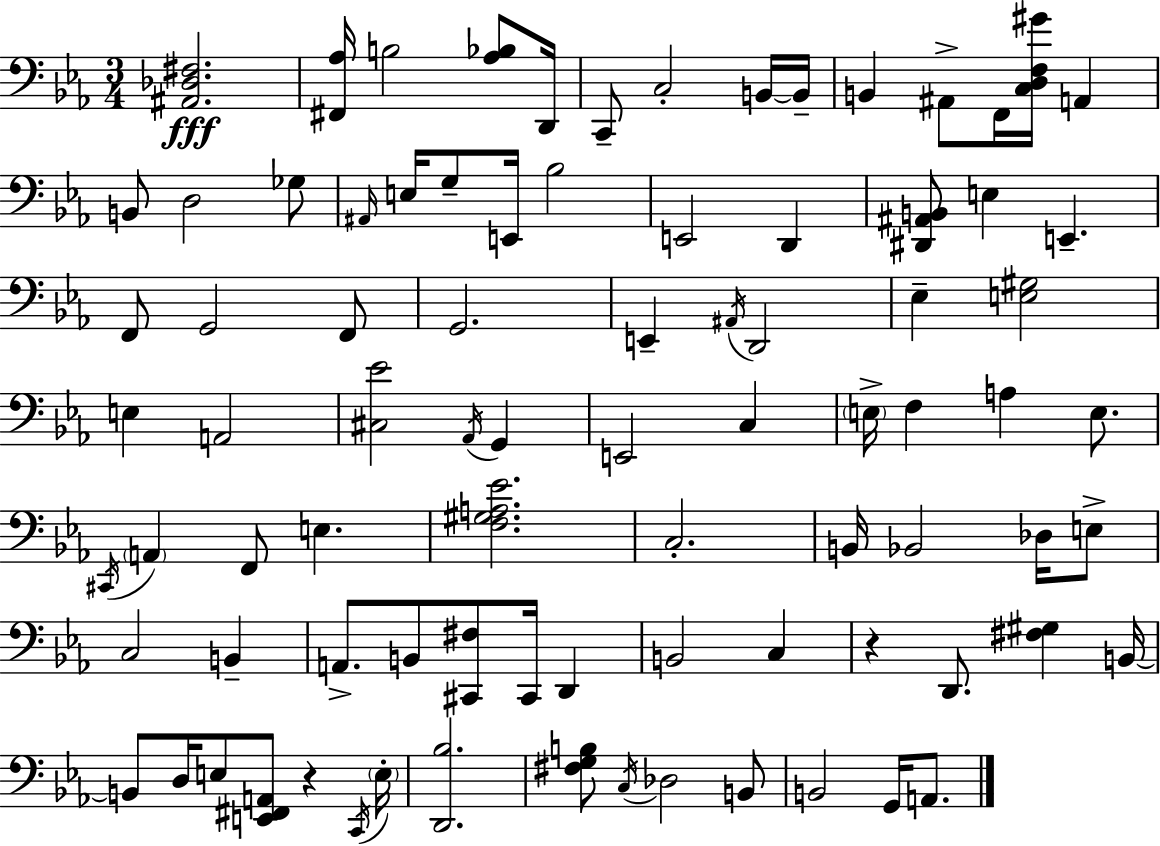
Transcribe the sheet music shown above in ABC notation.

X:1
T:
M:3/4
L:1/8
K:Cm clef=bass
!fff![^A,,_D,^F,]6 | [^F,,A,]/2 =B,4 [A,_B,] D,,/2 | !tenuto!C,, .C,4 =B,,/2- !tenuto!=B,,/2 | =B,,2 !accent!^A,, F,,/2 [C,D,F,^G]/2 =A,,2 |
=B,, D,4 _G, | {^A,,/2} =E,/2 !tenuto!G, =E,,/2 B,4 | =E,,4 D,,2 | [^D,,^A,,=B,,] =E,2 !tenuto!=E,,3 |
F,, G,,4 F,, | G,,6 | !tenuto!=E,,2 {/^A,,/2} D,,4 | !tenuto!E,2 [=E,^G,]4 |
=E,2 =A,,4 | [^C,E]4 {/A,,/2} G,,2 | =E,,4 C,2 | !accent!=E,/2 F,2 =A,2 =E,3/2 |
{/^C,,/2} =A,,2 F,, =E,3 | [F,^G,=A,E]6 | .C,6 | =B,,/2 _B,,4 _D,/2 !accent!=E, |
C,4 !tenuto!=B,,2 | !accent!=A,,3/2 =B,, [^C,,^F,] ^C,,/2 D,,2 | =B,,4 C,2 | z2 D,,3/2 [^F,^G,]2 =B,,/2- |
=B,, D,/2 =E, [=E,,^F,,=A,,] z2 {/C,,/2} .=E,/2 | [D,,B,]6 | [^F,G,=B,] {/C,/2} _D,4 =B,, | =B,,4 G,,/2 =A,,3/2 |]